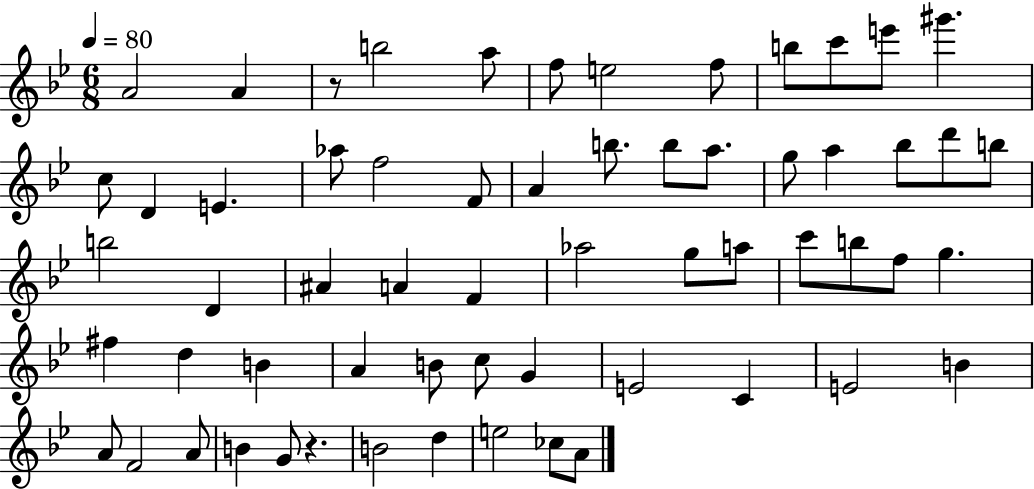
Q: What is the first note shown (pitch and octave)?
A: A4